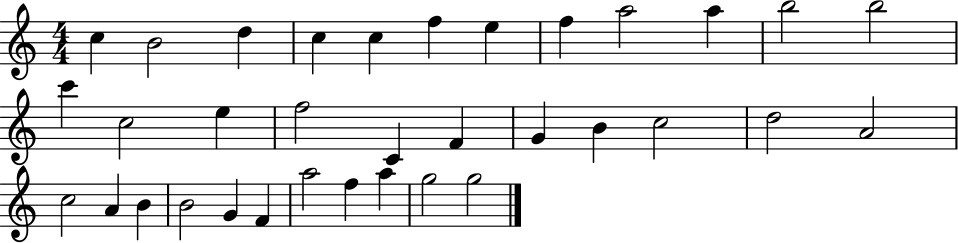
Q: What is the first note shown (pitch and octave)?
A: C5